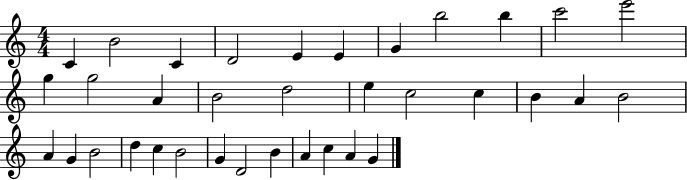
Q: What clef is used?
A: treble